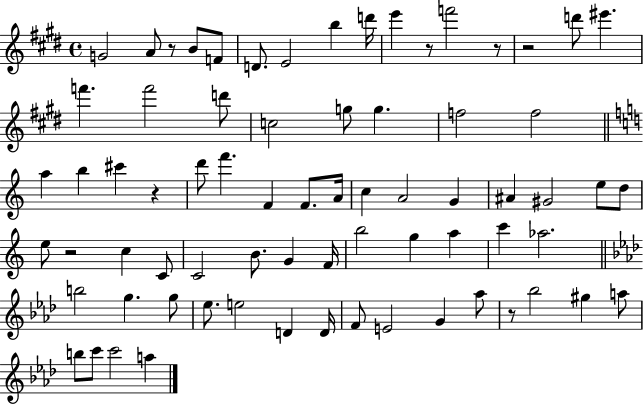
{
  \clef treble
  \time 4/4
  \defaultTimeSignature
  \key e \major
  g'2 a'8 r8 b'8 f'8 | d'8. e'2 b''4 d'''16 | e'''4 r8 f'''2 r8 | r2 d'''8 eis'''4. | \break f'''4. f'''2 d'''8 | c''2 g''8 g''4. | f''2 f''2 | \bar "||" \break \key a \minor a''4 b''4 cis'''4 r4 | d'''8 f'''4. f'4 f'8. a'16 | c''4 a'2 g'4 | ais'4 gis'2 e''8 d''8 | \break e''8 r2 c''4 c'8 | c'2 b'8. g'4 f'16 | b''2 g''4 a''4 | c'''4 aes''2. | \break \bar "||" \break \key aes \major b''2 g''4. g''8 | ees''8. e''2 d'4 d'16 | f'8 e'2 g'4 aes''8 | r8 bes''2 gis''4 a''8 | \break b''8 c'''8 c'''2 a''4 | \bar "|."
}